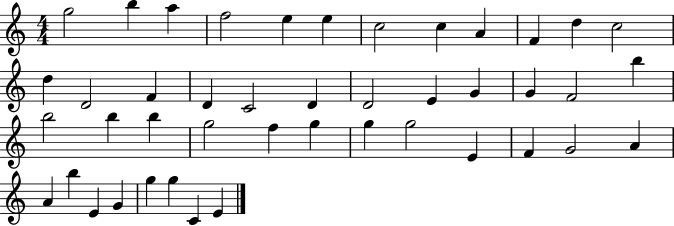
X:1
T:
M:4/4
L:1/8
K:C
g4 b2 a2 | f4 e2 e2 | c4 c2 A2 | F2 d2 c4 |
d2 D4 F2 | D2 C4 D2 | D4 E2 G2 | G2 F4 b2 |
b4 b2 b2 | g4 f2 g2 | g2 g4 E2 | F2 G4 A2 |
A2 b2 E2 G2 | g2 g2 C2 E2 |]